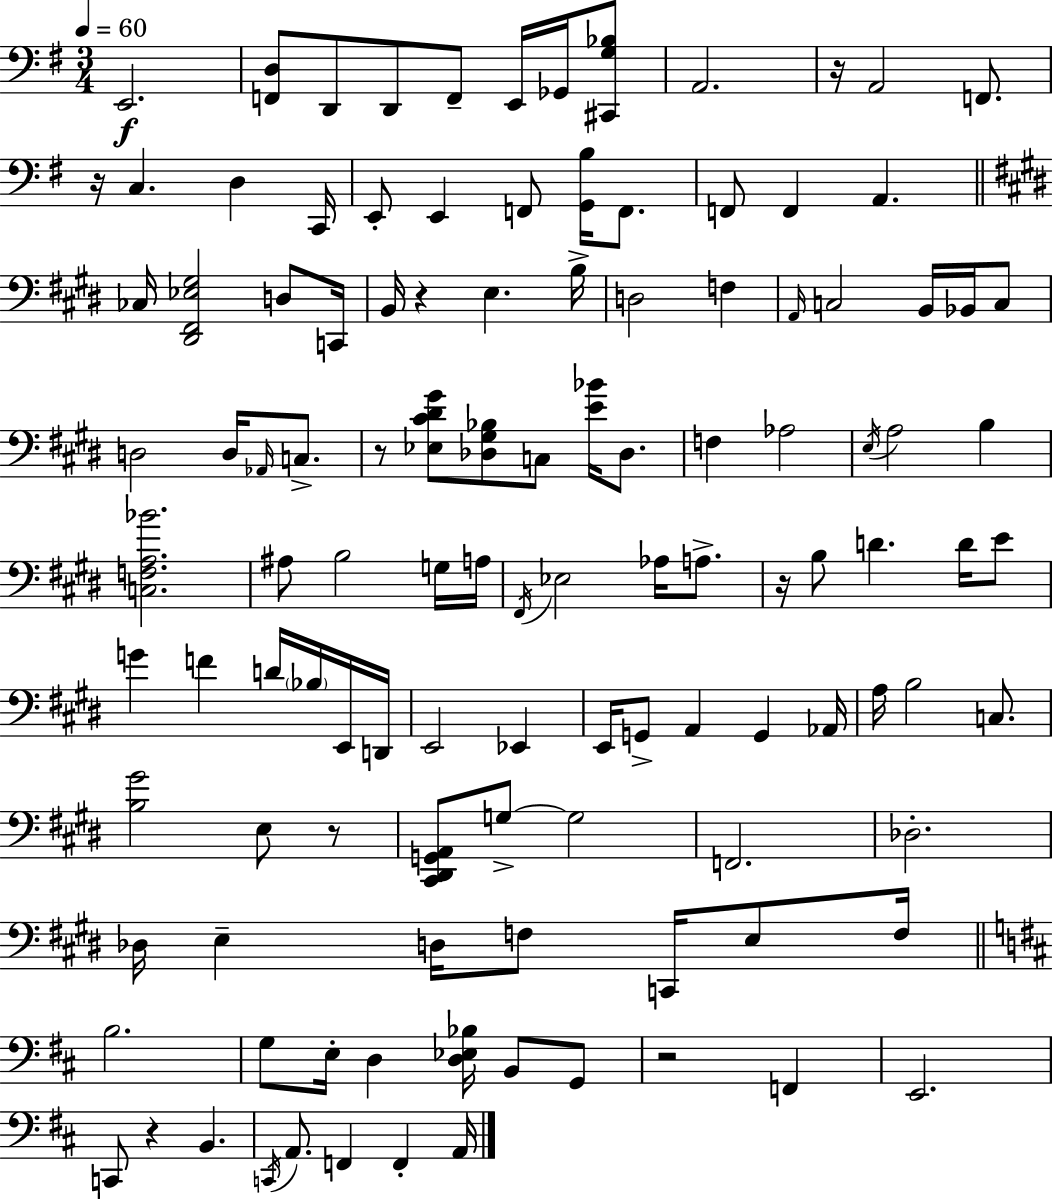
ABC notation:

X:1
T:
M:3/4
L:1/8
Q:1/4=60
K:Em clef=bass
!f!E,,6 | [=F,,D,] D,, D,, !tenuto!=F,, E,,/2 _G,,/2 [^C,,=G,_B,] | A,,6 | z/2 A,,4 =F,,3/2 |
z/2 C,3 D,2 C,,/2 | .E,, E,,2 =F,, [G,,B,]/2 =F,,3/2 | =F,, =F,,2 A,,3 ||
K:E clef=bass
_C,/2 [D,,F,,_E,G,]4 =D, =C,,/2 | B,,/2 z2 E,3 !accent!B,/2 | =D,4 =F,2 | {A,,/2} =C,4 B,,/2 _B,,/2 =C, |
=D,4 =D,/2 {_A,,/2} !accent!=C,3/2 | z [_E,CDG] [_D,G,_B,] =C, [=E_B]/2 _D,3/2 | =F,2 _A,4 | {/E,/2} A,4 B,2 |
[=C,=F,A,_B]6 | ^A, B,4 =G,/2 =A,/2 | {/F,,/2} _E,4 _A,/2 !accent!=A,3/2 | z/2 B, =D3 =D/2 E |
=G2 =F2 =D/2 _B,/2 E,,/2 =D,,/2 | E,,4 _E,,2 | E,,/2 !accent!=G,, A,,2 =G,,2 _A,,/2 | A,/2 B,4 =C,3/2 |
[B,G]4 E, z | [C,,D,,=G,,A,,] !accent!=G,- =G,4 | =F,,6 | ._D,6 |
_D,/2 !tenuto!E,2 =D,/2 =F, =C,,/2 E, =F,/2 ||
K:D clef=bass
B,6 | G, .E,/2 D,2 [D,_E,_B,]/2 =B,, G,, | z4 =F,,2 | E,,6 |
=C,, z2 B,,3 | {/=C,,/2} A,,3/2 =F,,2 .=F,,2 A,,/2 |]